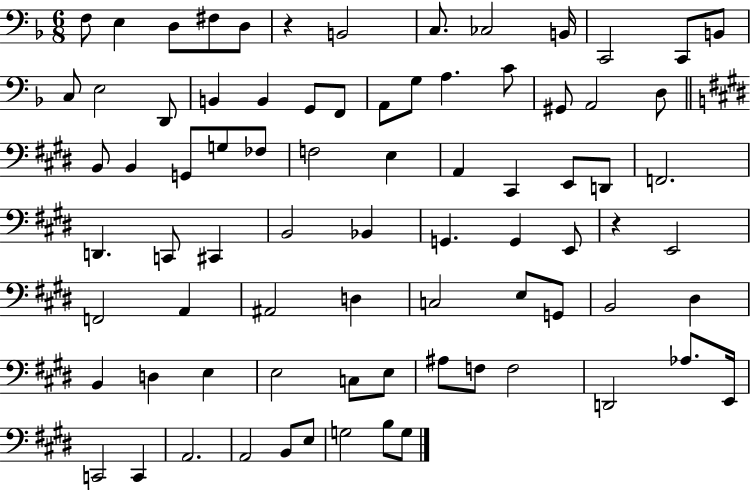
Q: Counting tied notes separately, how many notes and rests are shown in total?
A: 79